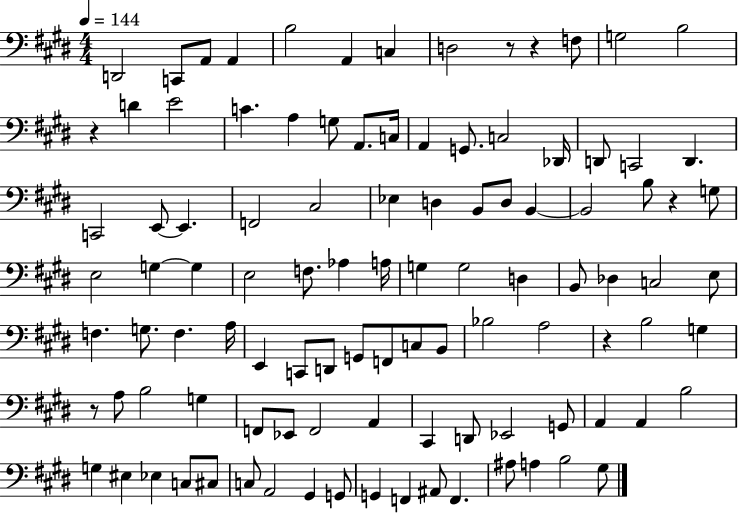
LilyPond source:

{
  \clef bass
  \numericTimeSignature
  \time 4/4
  \key e \major
  \tempo 4 = 144
  d,2 c,8 a,8 a,4 | b2 a,4 c4 | d2 r8 r4 f8 | g2 b2 | \break r4 d'4 e'2 | c'4. a4 g8 a,8. c16 | a,4 g,8. c2 des,16 | d,8 c,2 d,4. | \break c,2 e,8~ e,4. | f,2 cis2 | ees4 d4 b,8 d8 b,4~ | b,2 b8 r4 g8 | \break e2 g4~ g4 | e2 f8. aes4 a16 | g4 g2 d4 | b,8 des4 c2 e8 | \break f4. g8. f4. a16 | e,4 c,8 d,8 g,8 f,8 c8 b,8 | bes2 a2 | r4 b2 g4 | \break r8 a8 b2 g4 | f,8 ees,8 f,2 a,4 | cis,4 d,8 ees,2 g,8 | a,4 a,4 b2 | \break g4 eis4 ees4 c8 cis8 | c8 a,2 gis,4 g,8 | g,4 f,4 ais,8 f,4. | ais8 a4 b2 gis8 | \break \bar "|."
}